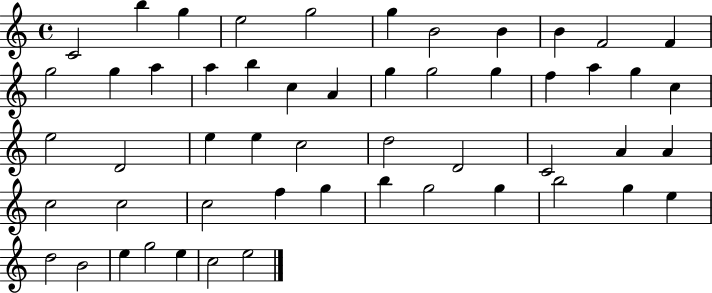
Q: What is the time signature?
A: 4/4